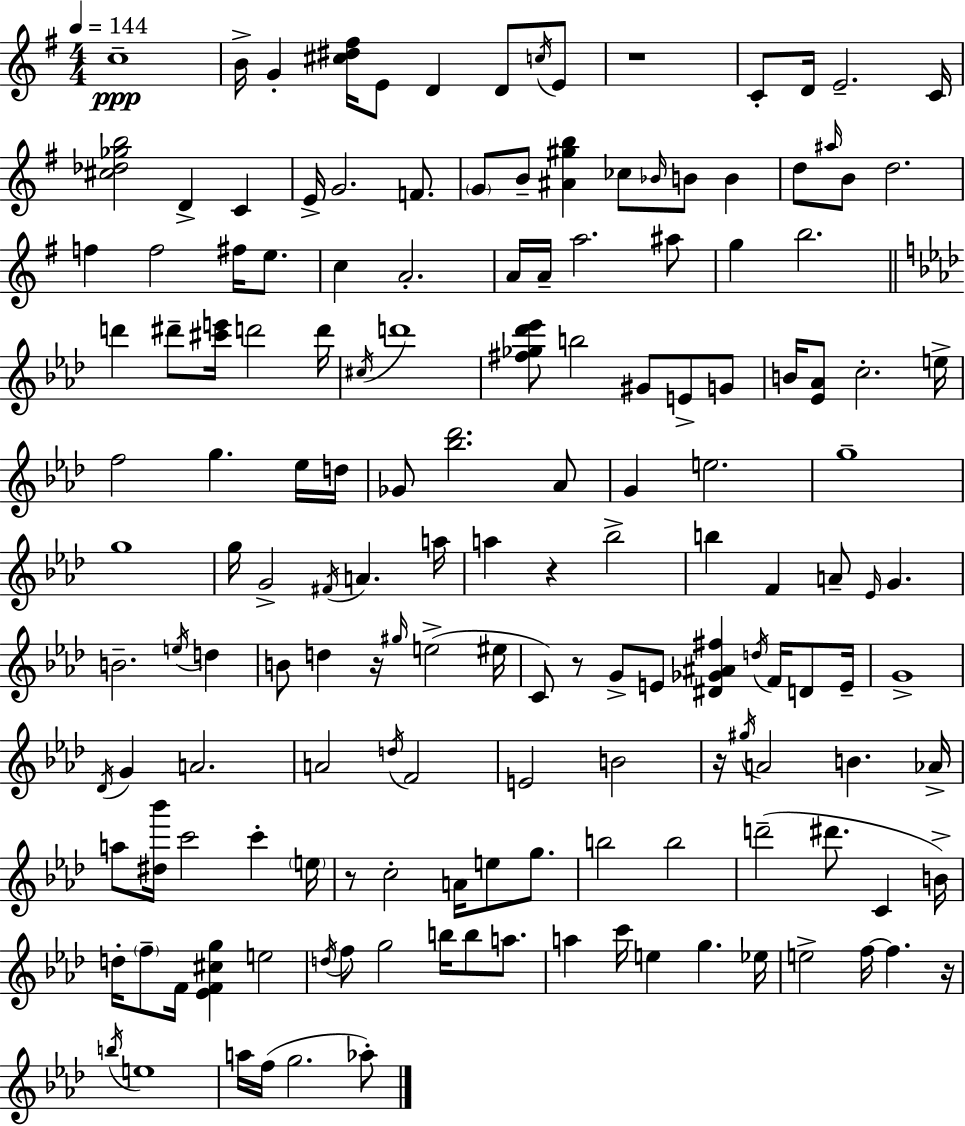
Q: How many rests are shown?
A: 7